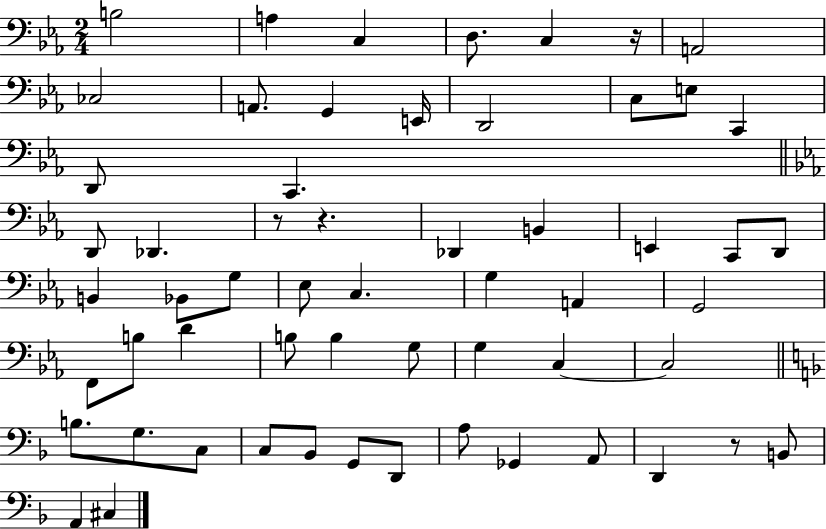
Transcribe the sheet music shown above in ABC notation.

X:1
T:
M:2/4
L:1/8
K:Eb clef=bass
=B,4 | =A,2 C,2 | D,3/2 C,2 z/2 | =A,,4 |
_C,4 | =A,,3/2 G,,2 =E,,/2 | D,,4 | C, =E, C,,2 |
D,, C,,3 ||
K:Cm clef=bass
D,, _D,,3 | z z3 | _D,,2 =B,,2 | =E,,2 C,, D,, |
=B,,2 _B,, G, | E, C,3 | G,2 =A,,2 | G,,4 |
F,, =B, D2 | =B, =B,2 G, | G,2 C,2- | C,4 ||
K:F clef=bass
=B,3/2 G,3/2 C, | C, B,, G,, D,, | A, _G,,2 A,, | D,,2 z =B,, |
A,,2 ^C,2 |]